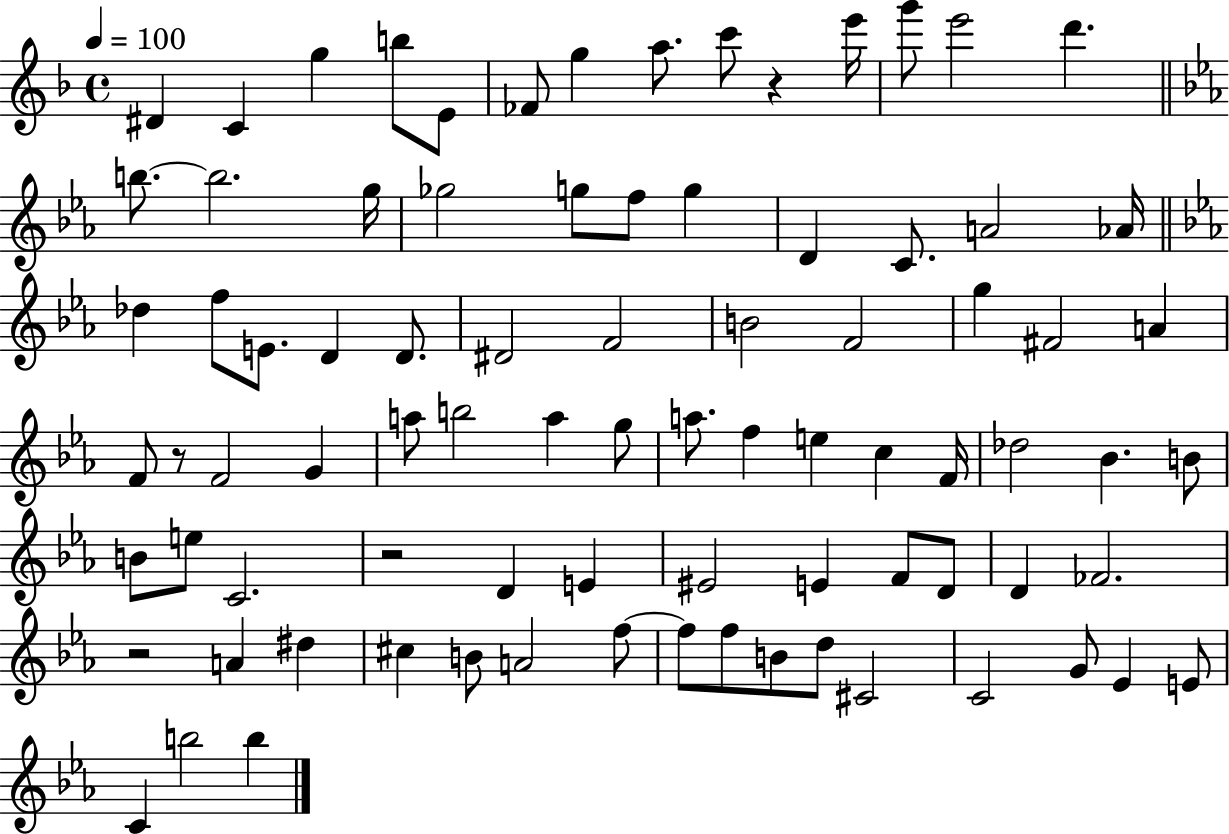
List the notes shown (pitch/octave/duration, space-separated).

D#4/q C4/q G5/q B5/e E4/e Fb4/e G5/q A5/e. C6/e R/q E6/s G6/e E6/h D6/q. B5/e. B5/h. G5/s Gb5/h G5/e F5/e G5/q D4/q C4/e. A4/h Ab4/s Db5/q F5/e E4/e. D4/q D4/e. D#4/h F4/h B4/h F4/h G5/q F#4/h A4/q F4/e R/e F4/h G4/q A5/e B5/h A5/q G5/e A5/e. F5/q E5/q C5/q F4/s Db5/h Bb4/q. B4/e B4/e E5/e C4/h. R/h D4/q E4/q E#4/h E4/q F4/e D4/e D4/q Fb4/h. R/h A4/q D#5/q C#5/q B4/e A4/h F5/e F5/e F5/e B4/e D5/e C#4/h C4/h G4/e Eb4/q E4/e C4/q B5/h B5/q